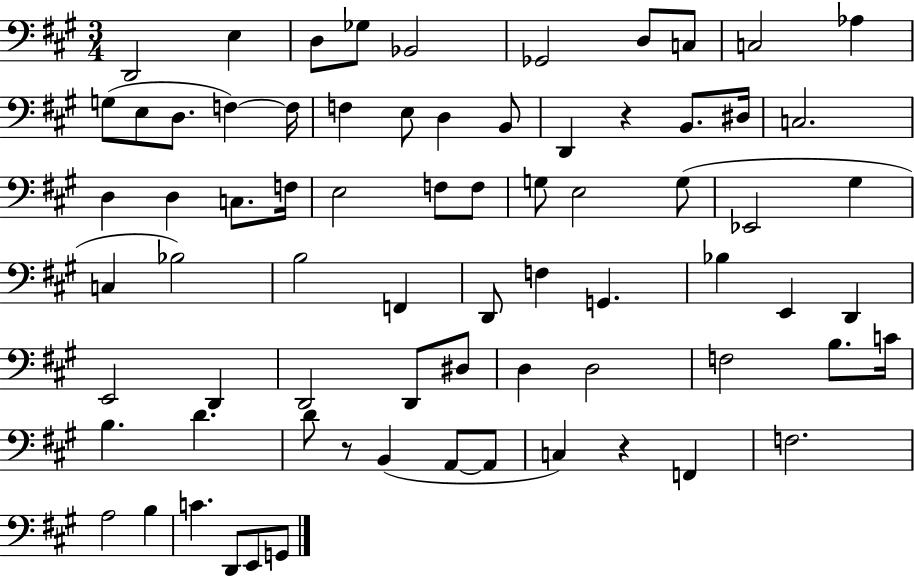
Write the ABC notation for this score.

X:1
T:
M:3/4
L:1/8
K:A clef=bass
D,,4 E,2 | D, _G, _B,,4 | _G,,4 D, =C, | =C,4 _A,2 |
(=G, E, D,3/2 =F,2-) =F,/2 | =F,2 E, D,2 B,, | D,,2 z2 B,,3/2 ^D,/2 | =C,6 |
D,2 D,2 =C,3/2 =F,/2 | E,4 =F, =F, | =G, E,4 (=G, | _E,,4 G,2 |
=C,2 _B,4) | B,4 =F,,2 | D,, =F,2 =G,,3 | _B,2 E,,2 D,,2 |
E,,4 D,,2 | D,,4 D,, ^D, | D,2 D,4 | =F,4 B,3/2 =C/2 |
B,3 D3 | D z (B,,2 A,,- A,, | =C,2) z2 =F,,2 | =F,6 |
A,4 B,2 | =C3 D,, E,, =G,, |]